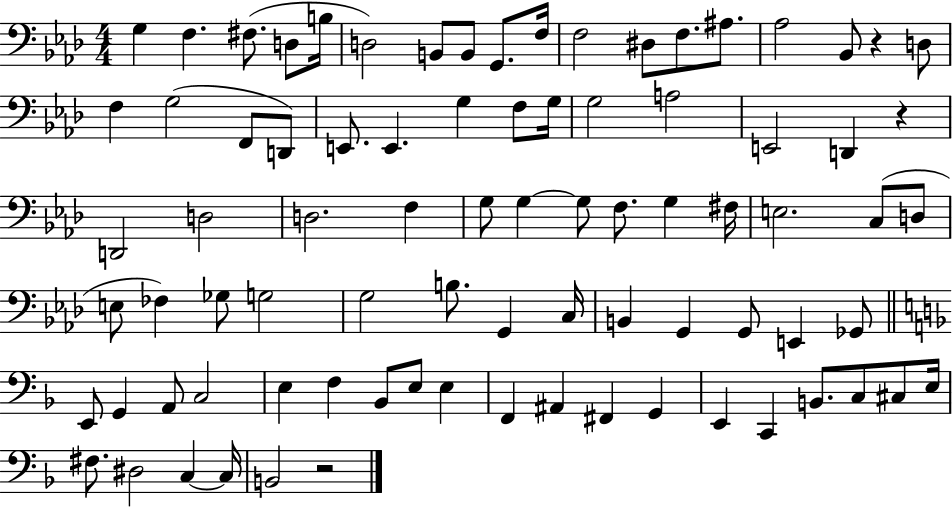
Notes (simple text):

G3/q F3/q. F#3/e. D3/e B3/s D3/h B2/e B2/e G2/e. F3/s F3/h D#3/e F3/e. A#3/e. Ab3/h Bb2/e R/q D3/e F3/q G3/h F2/e D2/e E2/e. E2/q. G3/q F3/e G3/s G3/h A3/h E2/h D2/q R/q D2/h D3/h D3/h. F3/q G3/e G3/q G3/e F3/e. G3/q F#3/s E3/h. C3/e D3/e E3/e Fb3/q Gb3/e G3/h G3/h B3/e. G2/q C3/s B2/q G2/q G2/e E2/q Gb2/e E2/e G2/q A2/e C3/h E3/q F3/q Bb2/e E3/e E3/q F2/q A#2/q F#2/q G2/q E2/q C2/q B2/e. C3/e C#3/e E3/s F#3/e. D#3/h C3/q C3/s B2/h R/h